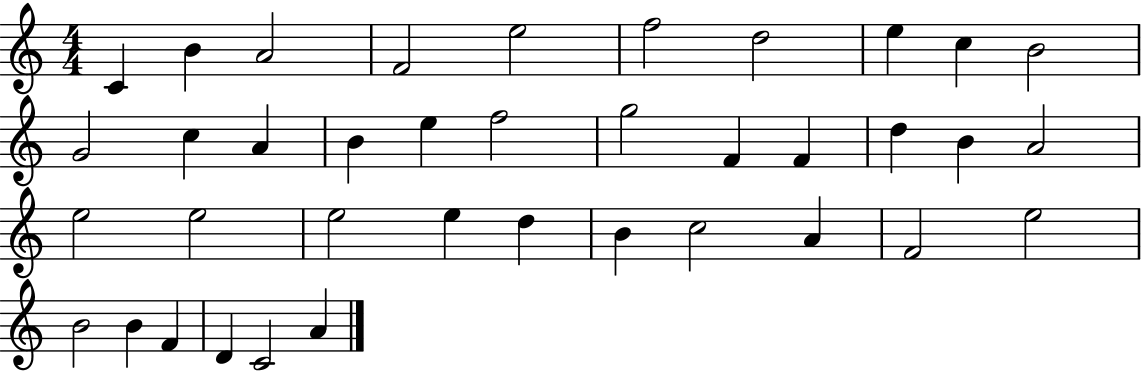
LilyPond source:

{
  \clef treble
  \numericTimeSignature
  \time 4/4
  \key c \major
  c'4 b'4 a'2 | f'2 e''2 | f''2 d''2 | e''4 c''4 b'2 | \break g'2 c''4 a'4 | b'4 e''4 f''2 | g''2 f'4 f'4 | d''4 b'4 a'2 | \break e''2 e''2 | e''2 e''4 d''4 | b'4 c''2 a'4 | f'2 e''2 | \break b'2 b'4 f'4 | d'4 c'2 a'4 | \bar "|."
}